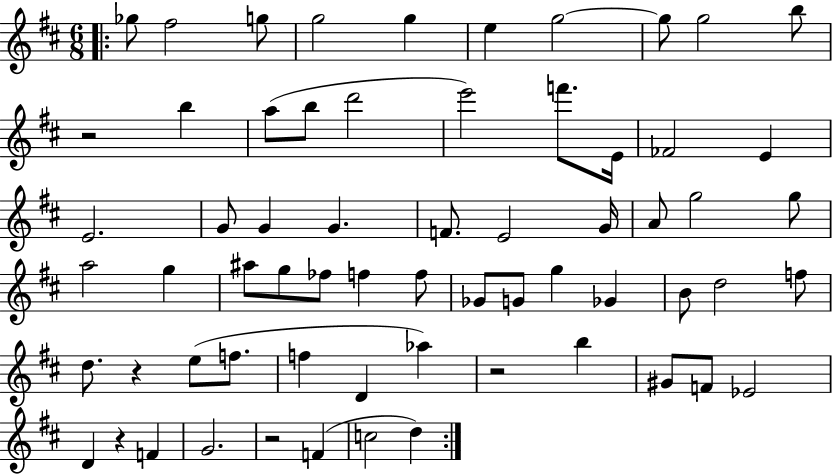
Gb5/e F#5/h G5/e G5/h G5/q E5/q G5/h G5/e G5/h B5/e R/h B5/q A5/e B5/e D6/h E6/h F6/e. E4/s Fb4/h E4/q E4/h. G4/e G4/q G4/q. F4/e. E4/h G4/s A4/e G5/h G5/e A5/h G5/q A#5/e G5/e Fb5/e F5/q F5/e Gb4/e G4/e G5/q Gb4/q B4/e D5/h F5/e D5/e. R/q E5/e F5/e. F5/q D4/q Ab5/q R/h B5/q G#4/e F4/e Eb4/h D4/q R/q F4/q G4/h. R/h F4/q C5/h D5/q